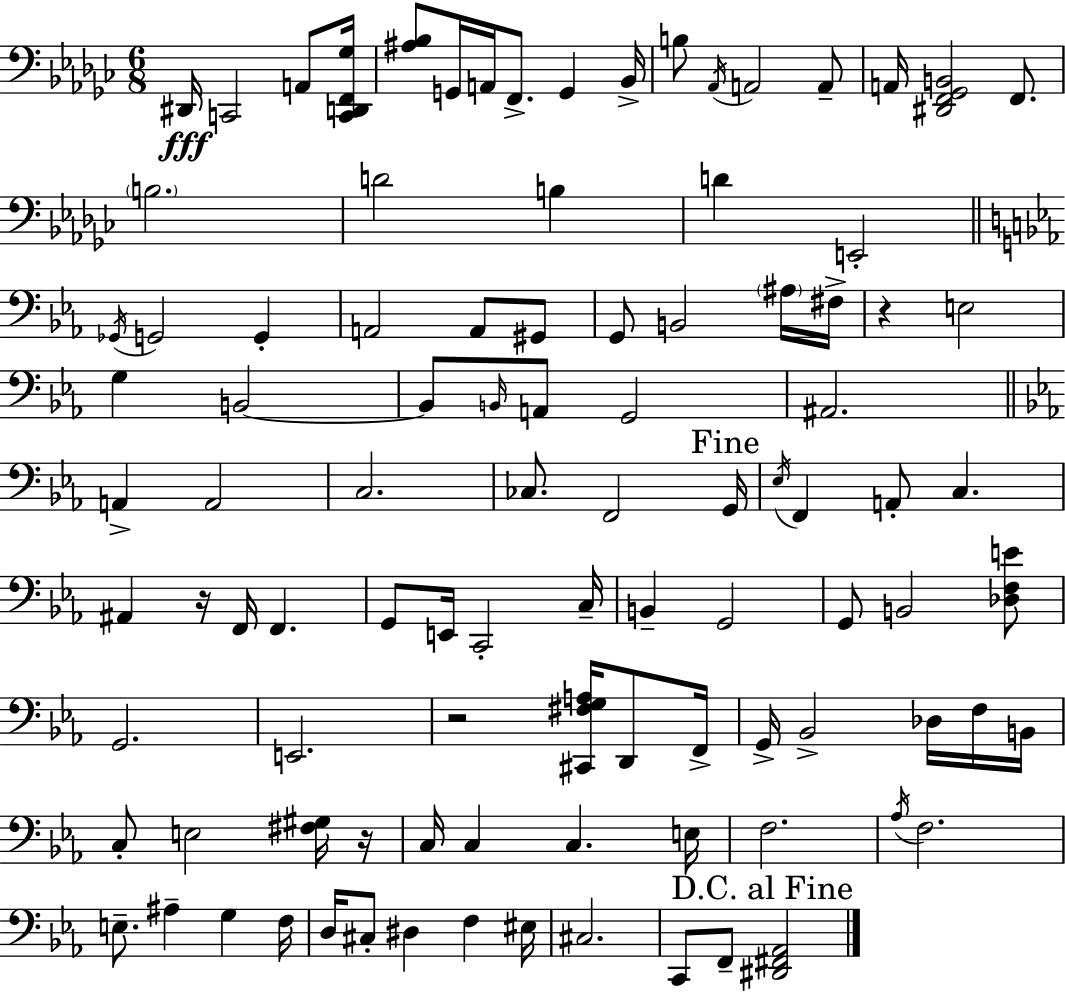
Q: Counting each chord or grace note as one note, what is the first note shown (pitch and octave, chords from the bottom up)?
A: D#2